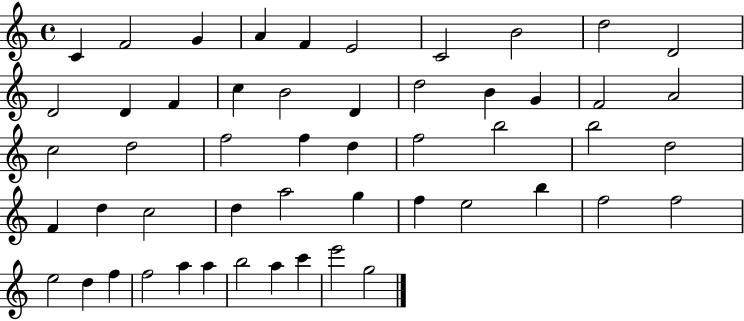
C4/q F4/h G4/q A4/q F4/q E4/h C4/h B4/h D5/h D4/h D4/h D4/q F4/q C5/q B4/h D4/q D5/h B4/q G4/q F4/h A4/h C5/h D5/h F5/h F5/q D5/q F5/h B5/h B5/h D5/h F4/q D5/q C5/h D5/q A5/h G5/q F5/q E5/h B5/q F5/h F5/h E5/h D5/q F5/q F5/h A5/q A5/q B5/h A5/q C6/q E6/h G5/h